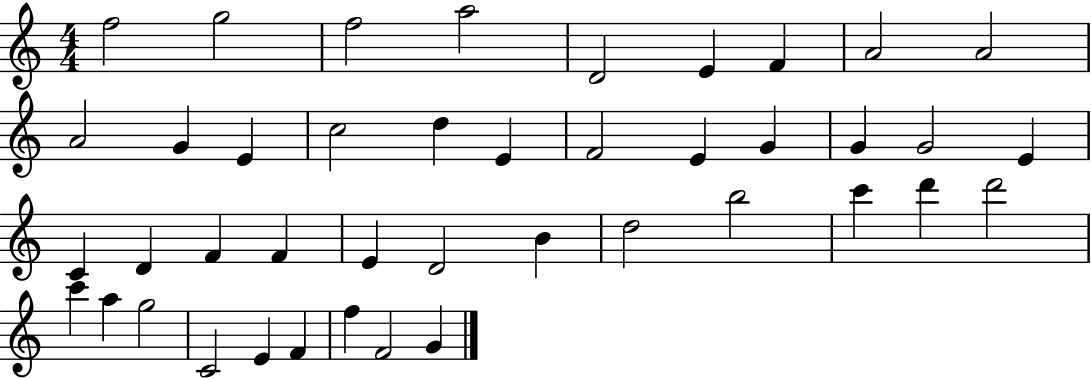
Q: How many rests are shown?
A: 0